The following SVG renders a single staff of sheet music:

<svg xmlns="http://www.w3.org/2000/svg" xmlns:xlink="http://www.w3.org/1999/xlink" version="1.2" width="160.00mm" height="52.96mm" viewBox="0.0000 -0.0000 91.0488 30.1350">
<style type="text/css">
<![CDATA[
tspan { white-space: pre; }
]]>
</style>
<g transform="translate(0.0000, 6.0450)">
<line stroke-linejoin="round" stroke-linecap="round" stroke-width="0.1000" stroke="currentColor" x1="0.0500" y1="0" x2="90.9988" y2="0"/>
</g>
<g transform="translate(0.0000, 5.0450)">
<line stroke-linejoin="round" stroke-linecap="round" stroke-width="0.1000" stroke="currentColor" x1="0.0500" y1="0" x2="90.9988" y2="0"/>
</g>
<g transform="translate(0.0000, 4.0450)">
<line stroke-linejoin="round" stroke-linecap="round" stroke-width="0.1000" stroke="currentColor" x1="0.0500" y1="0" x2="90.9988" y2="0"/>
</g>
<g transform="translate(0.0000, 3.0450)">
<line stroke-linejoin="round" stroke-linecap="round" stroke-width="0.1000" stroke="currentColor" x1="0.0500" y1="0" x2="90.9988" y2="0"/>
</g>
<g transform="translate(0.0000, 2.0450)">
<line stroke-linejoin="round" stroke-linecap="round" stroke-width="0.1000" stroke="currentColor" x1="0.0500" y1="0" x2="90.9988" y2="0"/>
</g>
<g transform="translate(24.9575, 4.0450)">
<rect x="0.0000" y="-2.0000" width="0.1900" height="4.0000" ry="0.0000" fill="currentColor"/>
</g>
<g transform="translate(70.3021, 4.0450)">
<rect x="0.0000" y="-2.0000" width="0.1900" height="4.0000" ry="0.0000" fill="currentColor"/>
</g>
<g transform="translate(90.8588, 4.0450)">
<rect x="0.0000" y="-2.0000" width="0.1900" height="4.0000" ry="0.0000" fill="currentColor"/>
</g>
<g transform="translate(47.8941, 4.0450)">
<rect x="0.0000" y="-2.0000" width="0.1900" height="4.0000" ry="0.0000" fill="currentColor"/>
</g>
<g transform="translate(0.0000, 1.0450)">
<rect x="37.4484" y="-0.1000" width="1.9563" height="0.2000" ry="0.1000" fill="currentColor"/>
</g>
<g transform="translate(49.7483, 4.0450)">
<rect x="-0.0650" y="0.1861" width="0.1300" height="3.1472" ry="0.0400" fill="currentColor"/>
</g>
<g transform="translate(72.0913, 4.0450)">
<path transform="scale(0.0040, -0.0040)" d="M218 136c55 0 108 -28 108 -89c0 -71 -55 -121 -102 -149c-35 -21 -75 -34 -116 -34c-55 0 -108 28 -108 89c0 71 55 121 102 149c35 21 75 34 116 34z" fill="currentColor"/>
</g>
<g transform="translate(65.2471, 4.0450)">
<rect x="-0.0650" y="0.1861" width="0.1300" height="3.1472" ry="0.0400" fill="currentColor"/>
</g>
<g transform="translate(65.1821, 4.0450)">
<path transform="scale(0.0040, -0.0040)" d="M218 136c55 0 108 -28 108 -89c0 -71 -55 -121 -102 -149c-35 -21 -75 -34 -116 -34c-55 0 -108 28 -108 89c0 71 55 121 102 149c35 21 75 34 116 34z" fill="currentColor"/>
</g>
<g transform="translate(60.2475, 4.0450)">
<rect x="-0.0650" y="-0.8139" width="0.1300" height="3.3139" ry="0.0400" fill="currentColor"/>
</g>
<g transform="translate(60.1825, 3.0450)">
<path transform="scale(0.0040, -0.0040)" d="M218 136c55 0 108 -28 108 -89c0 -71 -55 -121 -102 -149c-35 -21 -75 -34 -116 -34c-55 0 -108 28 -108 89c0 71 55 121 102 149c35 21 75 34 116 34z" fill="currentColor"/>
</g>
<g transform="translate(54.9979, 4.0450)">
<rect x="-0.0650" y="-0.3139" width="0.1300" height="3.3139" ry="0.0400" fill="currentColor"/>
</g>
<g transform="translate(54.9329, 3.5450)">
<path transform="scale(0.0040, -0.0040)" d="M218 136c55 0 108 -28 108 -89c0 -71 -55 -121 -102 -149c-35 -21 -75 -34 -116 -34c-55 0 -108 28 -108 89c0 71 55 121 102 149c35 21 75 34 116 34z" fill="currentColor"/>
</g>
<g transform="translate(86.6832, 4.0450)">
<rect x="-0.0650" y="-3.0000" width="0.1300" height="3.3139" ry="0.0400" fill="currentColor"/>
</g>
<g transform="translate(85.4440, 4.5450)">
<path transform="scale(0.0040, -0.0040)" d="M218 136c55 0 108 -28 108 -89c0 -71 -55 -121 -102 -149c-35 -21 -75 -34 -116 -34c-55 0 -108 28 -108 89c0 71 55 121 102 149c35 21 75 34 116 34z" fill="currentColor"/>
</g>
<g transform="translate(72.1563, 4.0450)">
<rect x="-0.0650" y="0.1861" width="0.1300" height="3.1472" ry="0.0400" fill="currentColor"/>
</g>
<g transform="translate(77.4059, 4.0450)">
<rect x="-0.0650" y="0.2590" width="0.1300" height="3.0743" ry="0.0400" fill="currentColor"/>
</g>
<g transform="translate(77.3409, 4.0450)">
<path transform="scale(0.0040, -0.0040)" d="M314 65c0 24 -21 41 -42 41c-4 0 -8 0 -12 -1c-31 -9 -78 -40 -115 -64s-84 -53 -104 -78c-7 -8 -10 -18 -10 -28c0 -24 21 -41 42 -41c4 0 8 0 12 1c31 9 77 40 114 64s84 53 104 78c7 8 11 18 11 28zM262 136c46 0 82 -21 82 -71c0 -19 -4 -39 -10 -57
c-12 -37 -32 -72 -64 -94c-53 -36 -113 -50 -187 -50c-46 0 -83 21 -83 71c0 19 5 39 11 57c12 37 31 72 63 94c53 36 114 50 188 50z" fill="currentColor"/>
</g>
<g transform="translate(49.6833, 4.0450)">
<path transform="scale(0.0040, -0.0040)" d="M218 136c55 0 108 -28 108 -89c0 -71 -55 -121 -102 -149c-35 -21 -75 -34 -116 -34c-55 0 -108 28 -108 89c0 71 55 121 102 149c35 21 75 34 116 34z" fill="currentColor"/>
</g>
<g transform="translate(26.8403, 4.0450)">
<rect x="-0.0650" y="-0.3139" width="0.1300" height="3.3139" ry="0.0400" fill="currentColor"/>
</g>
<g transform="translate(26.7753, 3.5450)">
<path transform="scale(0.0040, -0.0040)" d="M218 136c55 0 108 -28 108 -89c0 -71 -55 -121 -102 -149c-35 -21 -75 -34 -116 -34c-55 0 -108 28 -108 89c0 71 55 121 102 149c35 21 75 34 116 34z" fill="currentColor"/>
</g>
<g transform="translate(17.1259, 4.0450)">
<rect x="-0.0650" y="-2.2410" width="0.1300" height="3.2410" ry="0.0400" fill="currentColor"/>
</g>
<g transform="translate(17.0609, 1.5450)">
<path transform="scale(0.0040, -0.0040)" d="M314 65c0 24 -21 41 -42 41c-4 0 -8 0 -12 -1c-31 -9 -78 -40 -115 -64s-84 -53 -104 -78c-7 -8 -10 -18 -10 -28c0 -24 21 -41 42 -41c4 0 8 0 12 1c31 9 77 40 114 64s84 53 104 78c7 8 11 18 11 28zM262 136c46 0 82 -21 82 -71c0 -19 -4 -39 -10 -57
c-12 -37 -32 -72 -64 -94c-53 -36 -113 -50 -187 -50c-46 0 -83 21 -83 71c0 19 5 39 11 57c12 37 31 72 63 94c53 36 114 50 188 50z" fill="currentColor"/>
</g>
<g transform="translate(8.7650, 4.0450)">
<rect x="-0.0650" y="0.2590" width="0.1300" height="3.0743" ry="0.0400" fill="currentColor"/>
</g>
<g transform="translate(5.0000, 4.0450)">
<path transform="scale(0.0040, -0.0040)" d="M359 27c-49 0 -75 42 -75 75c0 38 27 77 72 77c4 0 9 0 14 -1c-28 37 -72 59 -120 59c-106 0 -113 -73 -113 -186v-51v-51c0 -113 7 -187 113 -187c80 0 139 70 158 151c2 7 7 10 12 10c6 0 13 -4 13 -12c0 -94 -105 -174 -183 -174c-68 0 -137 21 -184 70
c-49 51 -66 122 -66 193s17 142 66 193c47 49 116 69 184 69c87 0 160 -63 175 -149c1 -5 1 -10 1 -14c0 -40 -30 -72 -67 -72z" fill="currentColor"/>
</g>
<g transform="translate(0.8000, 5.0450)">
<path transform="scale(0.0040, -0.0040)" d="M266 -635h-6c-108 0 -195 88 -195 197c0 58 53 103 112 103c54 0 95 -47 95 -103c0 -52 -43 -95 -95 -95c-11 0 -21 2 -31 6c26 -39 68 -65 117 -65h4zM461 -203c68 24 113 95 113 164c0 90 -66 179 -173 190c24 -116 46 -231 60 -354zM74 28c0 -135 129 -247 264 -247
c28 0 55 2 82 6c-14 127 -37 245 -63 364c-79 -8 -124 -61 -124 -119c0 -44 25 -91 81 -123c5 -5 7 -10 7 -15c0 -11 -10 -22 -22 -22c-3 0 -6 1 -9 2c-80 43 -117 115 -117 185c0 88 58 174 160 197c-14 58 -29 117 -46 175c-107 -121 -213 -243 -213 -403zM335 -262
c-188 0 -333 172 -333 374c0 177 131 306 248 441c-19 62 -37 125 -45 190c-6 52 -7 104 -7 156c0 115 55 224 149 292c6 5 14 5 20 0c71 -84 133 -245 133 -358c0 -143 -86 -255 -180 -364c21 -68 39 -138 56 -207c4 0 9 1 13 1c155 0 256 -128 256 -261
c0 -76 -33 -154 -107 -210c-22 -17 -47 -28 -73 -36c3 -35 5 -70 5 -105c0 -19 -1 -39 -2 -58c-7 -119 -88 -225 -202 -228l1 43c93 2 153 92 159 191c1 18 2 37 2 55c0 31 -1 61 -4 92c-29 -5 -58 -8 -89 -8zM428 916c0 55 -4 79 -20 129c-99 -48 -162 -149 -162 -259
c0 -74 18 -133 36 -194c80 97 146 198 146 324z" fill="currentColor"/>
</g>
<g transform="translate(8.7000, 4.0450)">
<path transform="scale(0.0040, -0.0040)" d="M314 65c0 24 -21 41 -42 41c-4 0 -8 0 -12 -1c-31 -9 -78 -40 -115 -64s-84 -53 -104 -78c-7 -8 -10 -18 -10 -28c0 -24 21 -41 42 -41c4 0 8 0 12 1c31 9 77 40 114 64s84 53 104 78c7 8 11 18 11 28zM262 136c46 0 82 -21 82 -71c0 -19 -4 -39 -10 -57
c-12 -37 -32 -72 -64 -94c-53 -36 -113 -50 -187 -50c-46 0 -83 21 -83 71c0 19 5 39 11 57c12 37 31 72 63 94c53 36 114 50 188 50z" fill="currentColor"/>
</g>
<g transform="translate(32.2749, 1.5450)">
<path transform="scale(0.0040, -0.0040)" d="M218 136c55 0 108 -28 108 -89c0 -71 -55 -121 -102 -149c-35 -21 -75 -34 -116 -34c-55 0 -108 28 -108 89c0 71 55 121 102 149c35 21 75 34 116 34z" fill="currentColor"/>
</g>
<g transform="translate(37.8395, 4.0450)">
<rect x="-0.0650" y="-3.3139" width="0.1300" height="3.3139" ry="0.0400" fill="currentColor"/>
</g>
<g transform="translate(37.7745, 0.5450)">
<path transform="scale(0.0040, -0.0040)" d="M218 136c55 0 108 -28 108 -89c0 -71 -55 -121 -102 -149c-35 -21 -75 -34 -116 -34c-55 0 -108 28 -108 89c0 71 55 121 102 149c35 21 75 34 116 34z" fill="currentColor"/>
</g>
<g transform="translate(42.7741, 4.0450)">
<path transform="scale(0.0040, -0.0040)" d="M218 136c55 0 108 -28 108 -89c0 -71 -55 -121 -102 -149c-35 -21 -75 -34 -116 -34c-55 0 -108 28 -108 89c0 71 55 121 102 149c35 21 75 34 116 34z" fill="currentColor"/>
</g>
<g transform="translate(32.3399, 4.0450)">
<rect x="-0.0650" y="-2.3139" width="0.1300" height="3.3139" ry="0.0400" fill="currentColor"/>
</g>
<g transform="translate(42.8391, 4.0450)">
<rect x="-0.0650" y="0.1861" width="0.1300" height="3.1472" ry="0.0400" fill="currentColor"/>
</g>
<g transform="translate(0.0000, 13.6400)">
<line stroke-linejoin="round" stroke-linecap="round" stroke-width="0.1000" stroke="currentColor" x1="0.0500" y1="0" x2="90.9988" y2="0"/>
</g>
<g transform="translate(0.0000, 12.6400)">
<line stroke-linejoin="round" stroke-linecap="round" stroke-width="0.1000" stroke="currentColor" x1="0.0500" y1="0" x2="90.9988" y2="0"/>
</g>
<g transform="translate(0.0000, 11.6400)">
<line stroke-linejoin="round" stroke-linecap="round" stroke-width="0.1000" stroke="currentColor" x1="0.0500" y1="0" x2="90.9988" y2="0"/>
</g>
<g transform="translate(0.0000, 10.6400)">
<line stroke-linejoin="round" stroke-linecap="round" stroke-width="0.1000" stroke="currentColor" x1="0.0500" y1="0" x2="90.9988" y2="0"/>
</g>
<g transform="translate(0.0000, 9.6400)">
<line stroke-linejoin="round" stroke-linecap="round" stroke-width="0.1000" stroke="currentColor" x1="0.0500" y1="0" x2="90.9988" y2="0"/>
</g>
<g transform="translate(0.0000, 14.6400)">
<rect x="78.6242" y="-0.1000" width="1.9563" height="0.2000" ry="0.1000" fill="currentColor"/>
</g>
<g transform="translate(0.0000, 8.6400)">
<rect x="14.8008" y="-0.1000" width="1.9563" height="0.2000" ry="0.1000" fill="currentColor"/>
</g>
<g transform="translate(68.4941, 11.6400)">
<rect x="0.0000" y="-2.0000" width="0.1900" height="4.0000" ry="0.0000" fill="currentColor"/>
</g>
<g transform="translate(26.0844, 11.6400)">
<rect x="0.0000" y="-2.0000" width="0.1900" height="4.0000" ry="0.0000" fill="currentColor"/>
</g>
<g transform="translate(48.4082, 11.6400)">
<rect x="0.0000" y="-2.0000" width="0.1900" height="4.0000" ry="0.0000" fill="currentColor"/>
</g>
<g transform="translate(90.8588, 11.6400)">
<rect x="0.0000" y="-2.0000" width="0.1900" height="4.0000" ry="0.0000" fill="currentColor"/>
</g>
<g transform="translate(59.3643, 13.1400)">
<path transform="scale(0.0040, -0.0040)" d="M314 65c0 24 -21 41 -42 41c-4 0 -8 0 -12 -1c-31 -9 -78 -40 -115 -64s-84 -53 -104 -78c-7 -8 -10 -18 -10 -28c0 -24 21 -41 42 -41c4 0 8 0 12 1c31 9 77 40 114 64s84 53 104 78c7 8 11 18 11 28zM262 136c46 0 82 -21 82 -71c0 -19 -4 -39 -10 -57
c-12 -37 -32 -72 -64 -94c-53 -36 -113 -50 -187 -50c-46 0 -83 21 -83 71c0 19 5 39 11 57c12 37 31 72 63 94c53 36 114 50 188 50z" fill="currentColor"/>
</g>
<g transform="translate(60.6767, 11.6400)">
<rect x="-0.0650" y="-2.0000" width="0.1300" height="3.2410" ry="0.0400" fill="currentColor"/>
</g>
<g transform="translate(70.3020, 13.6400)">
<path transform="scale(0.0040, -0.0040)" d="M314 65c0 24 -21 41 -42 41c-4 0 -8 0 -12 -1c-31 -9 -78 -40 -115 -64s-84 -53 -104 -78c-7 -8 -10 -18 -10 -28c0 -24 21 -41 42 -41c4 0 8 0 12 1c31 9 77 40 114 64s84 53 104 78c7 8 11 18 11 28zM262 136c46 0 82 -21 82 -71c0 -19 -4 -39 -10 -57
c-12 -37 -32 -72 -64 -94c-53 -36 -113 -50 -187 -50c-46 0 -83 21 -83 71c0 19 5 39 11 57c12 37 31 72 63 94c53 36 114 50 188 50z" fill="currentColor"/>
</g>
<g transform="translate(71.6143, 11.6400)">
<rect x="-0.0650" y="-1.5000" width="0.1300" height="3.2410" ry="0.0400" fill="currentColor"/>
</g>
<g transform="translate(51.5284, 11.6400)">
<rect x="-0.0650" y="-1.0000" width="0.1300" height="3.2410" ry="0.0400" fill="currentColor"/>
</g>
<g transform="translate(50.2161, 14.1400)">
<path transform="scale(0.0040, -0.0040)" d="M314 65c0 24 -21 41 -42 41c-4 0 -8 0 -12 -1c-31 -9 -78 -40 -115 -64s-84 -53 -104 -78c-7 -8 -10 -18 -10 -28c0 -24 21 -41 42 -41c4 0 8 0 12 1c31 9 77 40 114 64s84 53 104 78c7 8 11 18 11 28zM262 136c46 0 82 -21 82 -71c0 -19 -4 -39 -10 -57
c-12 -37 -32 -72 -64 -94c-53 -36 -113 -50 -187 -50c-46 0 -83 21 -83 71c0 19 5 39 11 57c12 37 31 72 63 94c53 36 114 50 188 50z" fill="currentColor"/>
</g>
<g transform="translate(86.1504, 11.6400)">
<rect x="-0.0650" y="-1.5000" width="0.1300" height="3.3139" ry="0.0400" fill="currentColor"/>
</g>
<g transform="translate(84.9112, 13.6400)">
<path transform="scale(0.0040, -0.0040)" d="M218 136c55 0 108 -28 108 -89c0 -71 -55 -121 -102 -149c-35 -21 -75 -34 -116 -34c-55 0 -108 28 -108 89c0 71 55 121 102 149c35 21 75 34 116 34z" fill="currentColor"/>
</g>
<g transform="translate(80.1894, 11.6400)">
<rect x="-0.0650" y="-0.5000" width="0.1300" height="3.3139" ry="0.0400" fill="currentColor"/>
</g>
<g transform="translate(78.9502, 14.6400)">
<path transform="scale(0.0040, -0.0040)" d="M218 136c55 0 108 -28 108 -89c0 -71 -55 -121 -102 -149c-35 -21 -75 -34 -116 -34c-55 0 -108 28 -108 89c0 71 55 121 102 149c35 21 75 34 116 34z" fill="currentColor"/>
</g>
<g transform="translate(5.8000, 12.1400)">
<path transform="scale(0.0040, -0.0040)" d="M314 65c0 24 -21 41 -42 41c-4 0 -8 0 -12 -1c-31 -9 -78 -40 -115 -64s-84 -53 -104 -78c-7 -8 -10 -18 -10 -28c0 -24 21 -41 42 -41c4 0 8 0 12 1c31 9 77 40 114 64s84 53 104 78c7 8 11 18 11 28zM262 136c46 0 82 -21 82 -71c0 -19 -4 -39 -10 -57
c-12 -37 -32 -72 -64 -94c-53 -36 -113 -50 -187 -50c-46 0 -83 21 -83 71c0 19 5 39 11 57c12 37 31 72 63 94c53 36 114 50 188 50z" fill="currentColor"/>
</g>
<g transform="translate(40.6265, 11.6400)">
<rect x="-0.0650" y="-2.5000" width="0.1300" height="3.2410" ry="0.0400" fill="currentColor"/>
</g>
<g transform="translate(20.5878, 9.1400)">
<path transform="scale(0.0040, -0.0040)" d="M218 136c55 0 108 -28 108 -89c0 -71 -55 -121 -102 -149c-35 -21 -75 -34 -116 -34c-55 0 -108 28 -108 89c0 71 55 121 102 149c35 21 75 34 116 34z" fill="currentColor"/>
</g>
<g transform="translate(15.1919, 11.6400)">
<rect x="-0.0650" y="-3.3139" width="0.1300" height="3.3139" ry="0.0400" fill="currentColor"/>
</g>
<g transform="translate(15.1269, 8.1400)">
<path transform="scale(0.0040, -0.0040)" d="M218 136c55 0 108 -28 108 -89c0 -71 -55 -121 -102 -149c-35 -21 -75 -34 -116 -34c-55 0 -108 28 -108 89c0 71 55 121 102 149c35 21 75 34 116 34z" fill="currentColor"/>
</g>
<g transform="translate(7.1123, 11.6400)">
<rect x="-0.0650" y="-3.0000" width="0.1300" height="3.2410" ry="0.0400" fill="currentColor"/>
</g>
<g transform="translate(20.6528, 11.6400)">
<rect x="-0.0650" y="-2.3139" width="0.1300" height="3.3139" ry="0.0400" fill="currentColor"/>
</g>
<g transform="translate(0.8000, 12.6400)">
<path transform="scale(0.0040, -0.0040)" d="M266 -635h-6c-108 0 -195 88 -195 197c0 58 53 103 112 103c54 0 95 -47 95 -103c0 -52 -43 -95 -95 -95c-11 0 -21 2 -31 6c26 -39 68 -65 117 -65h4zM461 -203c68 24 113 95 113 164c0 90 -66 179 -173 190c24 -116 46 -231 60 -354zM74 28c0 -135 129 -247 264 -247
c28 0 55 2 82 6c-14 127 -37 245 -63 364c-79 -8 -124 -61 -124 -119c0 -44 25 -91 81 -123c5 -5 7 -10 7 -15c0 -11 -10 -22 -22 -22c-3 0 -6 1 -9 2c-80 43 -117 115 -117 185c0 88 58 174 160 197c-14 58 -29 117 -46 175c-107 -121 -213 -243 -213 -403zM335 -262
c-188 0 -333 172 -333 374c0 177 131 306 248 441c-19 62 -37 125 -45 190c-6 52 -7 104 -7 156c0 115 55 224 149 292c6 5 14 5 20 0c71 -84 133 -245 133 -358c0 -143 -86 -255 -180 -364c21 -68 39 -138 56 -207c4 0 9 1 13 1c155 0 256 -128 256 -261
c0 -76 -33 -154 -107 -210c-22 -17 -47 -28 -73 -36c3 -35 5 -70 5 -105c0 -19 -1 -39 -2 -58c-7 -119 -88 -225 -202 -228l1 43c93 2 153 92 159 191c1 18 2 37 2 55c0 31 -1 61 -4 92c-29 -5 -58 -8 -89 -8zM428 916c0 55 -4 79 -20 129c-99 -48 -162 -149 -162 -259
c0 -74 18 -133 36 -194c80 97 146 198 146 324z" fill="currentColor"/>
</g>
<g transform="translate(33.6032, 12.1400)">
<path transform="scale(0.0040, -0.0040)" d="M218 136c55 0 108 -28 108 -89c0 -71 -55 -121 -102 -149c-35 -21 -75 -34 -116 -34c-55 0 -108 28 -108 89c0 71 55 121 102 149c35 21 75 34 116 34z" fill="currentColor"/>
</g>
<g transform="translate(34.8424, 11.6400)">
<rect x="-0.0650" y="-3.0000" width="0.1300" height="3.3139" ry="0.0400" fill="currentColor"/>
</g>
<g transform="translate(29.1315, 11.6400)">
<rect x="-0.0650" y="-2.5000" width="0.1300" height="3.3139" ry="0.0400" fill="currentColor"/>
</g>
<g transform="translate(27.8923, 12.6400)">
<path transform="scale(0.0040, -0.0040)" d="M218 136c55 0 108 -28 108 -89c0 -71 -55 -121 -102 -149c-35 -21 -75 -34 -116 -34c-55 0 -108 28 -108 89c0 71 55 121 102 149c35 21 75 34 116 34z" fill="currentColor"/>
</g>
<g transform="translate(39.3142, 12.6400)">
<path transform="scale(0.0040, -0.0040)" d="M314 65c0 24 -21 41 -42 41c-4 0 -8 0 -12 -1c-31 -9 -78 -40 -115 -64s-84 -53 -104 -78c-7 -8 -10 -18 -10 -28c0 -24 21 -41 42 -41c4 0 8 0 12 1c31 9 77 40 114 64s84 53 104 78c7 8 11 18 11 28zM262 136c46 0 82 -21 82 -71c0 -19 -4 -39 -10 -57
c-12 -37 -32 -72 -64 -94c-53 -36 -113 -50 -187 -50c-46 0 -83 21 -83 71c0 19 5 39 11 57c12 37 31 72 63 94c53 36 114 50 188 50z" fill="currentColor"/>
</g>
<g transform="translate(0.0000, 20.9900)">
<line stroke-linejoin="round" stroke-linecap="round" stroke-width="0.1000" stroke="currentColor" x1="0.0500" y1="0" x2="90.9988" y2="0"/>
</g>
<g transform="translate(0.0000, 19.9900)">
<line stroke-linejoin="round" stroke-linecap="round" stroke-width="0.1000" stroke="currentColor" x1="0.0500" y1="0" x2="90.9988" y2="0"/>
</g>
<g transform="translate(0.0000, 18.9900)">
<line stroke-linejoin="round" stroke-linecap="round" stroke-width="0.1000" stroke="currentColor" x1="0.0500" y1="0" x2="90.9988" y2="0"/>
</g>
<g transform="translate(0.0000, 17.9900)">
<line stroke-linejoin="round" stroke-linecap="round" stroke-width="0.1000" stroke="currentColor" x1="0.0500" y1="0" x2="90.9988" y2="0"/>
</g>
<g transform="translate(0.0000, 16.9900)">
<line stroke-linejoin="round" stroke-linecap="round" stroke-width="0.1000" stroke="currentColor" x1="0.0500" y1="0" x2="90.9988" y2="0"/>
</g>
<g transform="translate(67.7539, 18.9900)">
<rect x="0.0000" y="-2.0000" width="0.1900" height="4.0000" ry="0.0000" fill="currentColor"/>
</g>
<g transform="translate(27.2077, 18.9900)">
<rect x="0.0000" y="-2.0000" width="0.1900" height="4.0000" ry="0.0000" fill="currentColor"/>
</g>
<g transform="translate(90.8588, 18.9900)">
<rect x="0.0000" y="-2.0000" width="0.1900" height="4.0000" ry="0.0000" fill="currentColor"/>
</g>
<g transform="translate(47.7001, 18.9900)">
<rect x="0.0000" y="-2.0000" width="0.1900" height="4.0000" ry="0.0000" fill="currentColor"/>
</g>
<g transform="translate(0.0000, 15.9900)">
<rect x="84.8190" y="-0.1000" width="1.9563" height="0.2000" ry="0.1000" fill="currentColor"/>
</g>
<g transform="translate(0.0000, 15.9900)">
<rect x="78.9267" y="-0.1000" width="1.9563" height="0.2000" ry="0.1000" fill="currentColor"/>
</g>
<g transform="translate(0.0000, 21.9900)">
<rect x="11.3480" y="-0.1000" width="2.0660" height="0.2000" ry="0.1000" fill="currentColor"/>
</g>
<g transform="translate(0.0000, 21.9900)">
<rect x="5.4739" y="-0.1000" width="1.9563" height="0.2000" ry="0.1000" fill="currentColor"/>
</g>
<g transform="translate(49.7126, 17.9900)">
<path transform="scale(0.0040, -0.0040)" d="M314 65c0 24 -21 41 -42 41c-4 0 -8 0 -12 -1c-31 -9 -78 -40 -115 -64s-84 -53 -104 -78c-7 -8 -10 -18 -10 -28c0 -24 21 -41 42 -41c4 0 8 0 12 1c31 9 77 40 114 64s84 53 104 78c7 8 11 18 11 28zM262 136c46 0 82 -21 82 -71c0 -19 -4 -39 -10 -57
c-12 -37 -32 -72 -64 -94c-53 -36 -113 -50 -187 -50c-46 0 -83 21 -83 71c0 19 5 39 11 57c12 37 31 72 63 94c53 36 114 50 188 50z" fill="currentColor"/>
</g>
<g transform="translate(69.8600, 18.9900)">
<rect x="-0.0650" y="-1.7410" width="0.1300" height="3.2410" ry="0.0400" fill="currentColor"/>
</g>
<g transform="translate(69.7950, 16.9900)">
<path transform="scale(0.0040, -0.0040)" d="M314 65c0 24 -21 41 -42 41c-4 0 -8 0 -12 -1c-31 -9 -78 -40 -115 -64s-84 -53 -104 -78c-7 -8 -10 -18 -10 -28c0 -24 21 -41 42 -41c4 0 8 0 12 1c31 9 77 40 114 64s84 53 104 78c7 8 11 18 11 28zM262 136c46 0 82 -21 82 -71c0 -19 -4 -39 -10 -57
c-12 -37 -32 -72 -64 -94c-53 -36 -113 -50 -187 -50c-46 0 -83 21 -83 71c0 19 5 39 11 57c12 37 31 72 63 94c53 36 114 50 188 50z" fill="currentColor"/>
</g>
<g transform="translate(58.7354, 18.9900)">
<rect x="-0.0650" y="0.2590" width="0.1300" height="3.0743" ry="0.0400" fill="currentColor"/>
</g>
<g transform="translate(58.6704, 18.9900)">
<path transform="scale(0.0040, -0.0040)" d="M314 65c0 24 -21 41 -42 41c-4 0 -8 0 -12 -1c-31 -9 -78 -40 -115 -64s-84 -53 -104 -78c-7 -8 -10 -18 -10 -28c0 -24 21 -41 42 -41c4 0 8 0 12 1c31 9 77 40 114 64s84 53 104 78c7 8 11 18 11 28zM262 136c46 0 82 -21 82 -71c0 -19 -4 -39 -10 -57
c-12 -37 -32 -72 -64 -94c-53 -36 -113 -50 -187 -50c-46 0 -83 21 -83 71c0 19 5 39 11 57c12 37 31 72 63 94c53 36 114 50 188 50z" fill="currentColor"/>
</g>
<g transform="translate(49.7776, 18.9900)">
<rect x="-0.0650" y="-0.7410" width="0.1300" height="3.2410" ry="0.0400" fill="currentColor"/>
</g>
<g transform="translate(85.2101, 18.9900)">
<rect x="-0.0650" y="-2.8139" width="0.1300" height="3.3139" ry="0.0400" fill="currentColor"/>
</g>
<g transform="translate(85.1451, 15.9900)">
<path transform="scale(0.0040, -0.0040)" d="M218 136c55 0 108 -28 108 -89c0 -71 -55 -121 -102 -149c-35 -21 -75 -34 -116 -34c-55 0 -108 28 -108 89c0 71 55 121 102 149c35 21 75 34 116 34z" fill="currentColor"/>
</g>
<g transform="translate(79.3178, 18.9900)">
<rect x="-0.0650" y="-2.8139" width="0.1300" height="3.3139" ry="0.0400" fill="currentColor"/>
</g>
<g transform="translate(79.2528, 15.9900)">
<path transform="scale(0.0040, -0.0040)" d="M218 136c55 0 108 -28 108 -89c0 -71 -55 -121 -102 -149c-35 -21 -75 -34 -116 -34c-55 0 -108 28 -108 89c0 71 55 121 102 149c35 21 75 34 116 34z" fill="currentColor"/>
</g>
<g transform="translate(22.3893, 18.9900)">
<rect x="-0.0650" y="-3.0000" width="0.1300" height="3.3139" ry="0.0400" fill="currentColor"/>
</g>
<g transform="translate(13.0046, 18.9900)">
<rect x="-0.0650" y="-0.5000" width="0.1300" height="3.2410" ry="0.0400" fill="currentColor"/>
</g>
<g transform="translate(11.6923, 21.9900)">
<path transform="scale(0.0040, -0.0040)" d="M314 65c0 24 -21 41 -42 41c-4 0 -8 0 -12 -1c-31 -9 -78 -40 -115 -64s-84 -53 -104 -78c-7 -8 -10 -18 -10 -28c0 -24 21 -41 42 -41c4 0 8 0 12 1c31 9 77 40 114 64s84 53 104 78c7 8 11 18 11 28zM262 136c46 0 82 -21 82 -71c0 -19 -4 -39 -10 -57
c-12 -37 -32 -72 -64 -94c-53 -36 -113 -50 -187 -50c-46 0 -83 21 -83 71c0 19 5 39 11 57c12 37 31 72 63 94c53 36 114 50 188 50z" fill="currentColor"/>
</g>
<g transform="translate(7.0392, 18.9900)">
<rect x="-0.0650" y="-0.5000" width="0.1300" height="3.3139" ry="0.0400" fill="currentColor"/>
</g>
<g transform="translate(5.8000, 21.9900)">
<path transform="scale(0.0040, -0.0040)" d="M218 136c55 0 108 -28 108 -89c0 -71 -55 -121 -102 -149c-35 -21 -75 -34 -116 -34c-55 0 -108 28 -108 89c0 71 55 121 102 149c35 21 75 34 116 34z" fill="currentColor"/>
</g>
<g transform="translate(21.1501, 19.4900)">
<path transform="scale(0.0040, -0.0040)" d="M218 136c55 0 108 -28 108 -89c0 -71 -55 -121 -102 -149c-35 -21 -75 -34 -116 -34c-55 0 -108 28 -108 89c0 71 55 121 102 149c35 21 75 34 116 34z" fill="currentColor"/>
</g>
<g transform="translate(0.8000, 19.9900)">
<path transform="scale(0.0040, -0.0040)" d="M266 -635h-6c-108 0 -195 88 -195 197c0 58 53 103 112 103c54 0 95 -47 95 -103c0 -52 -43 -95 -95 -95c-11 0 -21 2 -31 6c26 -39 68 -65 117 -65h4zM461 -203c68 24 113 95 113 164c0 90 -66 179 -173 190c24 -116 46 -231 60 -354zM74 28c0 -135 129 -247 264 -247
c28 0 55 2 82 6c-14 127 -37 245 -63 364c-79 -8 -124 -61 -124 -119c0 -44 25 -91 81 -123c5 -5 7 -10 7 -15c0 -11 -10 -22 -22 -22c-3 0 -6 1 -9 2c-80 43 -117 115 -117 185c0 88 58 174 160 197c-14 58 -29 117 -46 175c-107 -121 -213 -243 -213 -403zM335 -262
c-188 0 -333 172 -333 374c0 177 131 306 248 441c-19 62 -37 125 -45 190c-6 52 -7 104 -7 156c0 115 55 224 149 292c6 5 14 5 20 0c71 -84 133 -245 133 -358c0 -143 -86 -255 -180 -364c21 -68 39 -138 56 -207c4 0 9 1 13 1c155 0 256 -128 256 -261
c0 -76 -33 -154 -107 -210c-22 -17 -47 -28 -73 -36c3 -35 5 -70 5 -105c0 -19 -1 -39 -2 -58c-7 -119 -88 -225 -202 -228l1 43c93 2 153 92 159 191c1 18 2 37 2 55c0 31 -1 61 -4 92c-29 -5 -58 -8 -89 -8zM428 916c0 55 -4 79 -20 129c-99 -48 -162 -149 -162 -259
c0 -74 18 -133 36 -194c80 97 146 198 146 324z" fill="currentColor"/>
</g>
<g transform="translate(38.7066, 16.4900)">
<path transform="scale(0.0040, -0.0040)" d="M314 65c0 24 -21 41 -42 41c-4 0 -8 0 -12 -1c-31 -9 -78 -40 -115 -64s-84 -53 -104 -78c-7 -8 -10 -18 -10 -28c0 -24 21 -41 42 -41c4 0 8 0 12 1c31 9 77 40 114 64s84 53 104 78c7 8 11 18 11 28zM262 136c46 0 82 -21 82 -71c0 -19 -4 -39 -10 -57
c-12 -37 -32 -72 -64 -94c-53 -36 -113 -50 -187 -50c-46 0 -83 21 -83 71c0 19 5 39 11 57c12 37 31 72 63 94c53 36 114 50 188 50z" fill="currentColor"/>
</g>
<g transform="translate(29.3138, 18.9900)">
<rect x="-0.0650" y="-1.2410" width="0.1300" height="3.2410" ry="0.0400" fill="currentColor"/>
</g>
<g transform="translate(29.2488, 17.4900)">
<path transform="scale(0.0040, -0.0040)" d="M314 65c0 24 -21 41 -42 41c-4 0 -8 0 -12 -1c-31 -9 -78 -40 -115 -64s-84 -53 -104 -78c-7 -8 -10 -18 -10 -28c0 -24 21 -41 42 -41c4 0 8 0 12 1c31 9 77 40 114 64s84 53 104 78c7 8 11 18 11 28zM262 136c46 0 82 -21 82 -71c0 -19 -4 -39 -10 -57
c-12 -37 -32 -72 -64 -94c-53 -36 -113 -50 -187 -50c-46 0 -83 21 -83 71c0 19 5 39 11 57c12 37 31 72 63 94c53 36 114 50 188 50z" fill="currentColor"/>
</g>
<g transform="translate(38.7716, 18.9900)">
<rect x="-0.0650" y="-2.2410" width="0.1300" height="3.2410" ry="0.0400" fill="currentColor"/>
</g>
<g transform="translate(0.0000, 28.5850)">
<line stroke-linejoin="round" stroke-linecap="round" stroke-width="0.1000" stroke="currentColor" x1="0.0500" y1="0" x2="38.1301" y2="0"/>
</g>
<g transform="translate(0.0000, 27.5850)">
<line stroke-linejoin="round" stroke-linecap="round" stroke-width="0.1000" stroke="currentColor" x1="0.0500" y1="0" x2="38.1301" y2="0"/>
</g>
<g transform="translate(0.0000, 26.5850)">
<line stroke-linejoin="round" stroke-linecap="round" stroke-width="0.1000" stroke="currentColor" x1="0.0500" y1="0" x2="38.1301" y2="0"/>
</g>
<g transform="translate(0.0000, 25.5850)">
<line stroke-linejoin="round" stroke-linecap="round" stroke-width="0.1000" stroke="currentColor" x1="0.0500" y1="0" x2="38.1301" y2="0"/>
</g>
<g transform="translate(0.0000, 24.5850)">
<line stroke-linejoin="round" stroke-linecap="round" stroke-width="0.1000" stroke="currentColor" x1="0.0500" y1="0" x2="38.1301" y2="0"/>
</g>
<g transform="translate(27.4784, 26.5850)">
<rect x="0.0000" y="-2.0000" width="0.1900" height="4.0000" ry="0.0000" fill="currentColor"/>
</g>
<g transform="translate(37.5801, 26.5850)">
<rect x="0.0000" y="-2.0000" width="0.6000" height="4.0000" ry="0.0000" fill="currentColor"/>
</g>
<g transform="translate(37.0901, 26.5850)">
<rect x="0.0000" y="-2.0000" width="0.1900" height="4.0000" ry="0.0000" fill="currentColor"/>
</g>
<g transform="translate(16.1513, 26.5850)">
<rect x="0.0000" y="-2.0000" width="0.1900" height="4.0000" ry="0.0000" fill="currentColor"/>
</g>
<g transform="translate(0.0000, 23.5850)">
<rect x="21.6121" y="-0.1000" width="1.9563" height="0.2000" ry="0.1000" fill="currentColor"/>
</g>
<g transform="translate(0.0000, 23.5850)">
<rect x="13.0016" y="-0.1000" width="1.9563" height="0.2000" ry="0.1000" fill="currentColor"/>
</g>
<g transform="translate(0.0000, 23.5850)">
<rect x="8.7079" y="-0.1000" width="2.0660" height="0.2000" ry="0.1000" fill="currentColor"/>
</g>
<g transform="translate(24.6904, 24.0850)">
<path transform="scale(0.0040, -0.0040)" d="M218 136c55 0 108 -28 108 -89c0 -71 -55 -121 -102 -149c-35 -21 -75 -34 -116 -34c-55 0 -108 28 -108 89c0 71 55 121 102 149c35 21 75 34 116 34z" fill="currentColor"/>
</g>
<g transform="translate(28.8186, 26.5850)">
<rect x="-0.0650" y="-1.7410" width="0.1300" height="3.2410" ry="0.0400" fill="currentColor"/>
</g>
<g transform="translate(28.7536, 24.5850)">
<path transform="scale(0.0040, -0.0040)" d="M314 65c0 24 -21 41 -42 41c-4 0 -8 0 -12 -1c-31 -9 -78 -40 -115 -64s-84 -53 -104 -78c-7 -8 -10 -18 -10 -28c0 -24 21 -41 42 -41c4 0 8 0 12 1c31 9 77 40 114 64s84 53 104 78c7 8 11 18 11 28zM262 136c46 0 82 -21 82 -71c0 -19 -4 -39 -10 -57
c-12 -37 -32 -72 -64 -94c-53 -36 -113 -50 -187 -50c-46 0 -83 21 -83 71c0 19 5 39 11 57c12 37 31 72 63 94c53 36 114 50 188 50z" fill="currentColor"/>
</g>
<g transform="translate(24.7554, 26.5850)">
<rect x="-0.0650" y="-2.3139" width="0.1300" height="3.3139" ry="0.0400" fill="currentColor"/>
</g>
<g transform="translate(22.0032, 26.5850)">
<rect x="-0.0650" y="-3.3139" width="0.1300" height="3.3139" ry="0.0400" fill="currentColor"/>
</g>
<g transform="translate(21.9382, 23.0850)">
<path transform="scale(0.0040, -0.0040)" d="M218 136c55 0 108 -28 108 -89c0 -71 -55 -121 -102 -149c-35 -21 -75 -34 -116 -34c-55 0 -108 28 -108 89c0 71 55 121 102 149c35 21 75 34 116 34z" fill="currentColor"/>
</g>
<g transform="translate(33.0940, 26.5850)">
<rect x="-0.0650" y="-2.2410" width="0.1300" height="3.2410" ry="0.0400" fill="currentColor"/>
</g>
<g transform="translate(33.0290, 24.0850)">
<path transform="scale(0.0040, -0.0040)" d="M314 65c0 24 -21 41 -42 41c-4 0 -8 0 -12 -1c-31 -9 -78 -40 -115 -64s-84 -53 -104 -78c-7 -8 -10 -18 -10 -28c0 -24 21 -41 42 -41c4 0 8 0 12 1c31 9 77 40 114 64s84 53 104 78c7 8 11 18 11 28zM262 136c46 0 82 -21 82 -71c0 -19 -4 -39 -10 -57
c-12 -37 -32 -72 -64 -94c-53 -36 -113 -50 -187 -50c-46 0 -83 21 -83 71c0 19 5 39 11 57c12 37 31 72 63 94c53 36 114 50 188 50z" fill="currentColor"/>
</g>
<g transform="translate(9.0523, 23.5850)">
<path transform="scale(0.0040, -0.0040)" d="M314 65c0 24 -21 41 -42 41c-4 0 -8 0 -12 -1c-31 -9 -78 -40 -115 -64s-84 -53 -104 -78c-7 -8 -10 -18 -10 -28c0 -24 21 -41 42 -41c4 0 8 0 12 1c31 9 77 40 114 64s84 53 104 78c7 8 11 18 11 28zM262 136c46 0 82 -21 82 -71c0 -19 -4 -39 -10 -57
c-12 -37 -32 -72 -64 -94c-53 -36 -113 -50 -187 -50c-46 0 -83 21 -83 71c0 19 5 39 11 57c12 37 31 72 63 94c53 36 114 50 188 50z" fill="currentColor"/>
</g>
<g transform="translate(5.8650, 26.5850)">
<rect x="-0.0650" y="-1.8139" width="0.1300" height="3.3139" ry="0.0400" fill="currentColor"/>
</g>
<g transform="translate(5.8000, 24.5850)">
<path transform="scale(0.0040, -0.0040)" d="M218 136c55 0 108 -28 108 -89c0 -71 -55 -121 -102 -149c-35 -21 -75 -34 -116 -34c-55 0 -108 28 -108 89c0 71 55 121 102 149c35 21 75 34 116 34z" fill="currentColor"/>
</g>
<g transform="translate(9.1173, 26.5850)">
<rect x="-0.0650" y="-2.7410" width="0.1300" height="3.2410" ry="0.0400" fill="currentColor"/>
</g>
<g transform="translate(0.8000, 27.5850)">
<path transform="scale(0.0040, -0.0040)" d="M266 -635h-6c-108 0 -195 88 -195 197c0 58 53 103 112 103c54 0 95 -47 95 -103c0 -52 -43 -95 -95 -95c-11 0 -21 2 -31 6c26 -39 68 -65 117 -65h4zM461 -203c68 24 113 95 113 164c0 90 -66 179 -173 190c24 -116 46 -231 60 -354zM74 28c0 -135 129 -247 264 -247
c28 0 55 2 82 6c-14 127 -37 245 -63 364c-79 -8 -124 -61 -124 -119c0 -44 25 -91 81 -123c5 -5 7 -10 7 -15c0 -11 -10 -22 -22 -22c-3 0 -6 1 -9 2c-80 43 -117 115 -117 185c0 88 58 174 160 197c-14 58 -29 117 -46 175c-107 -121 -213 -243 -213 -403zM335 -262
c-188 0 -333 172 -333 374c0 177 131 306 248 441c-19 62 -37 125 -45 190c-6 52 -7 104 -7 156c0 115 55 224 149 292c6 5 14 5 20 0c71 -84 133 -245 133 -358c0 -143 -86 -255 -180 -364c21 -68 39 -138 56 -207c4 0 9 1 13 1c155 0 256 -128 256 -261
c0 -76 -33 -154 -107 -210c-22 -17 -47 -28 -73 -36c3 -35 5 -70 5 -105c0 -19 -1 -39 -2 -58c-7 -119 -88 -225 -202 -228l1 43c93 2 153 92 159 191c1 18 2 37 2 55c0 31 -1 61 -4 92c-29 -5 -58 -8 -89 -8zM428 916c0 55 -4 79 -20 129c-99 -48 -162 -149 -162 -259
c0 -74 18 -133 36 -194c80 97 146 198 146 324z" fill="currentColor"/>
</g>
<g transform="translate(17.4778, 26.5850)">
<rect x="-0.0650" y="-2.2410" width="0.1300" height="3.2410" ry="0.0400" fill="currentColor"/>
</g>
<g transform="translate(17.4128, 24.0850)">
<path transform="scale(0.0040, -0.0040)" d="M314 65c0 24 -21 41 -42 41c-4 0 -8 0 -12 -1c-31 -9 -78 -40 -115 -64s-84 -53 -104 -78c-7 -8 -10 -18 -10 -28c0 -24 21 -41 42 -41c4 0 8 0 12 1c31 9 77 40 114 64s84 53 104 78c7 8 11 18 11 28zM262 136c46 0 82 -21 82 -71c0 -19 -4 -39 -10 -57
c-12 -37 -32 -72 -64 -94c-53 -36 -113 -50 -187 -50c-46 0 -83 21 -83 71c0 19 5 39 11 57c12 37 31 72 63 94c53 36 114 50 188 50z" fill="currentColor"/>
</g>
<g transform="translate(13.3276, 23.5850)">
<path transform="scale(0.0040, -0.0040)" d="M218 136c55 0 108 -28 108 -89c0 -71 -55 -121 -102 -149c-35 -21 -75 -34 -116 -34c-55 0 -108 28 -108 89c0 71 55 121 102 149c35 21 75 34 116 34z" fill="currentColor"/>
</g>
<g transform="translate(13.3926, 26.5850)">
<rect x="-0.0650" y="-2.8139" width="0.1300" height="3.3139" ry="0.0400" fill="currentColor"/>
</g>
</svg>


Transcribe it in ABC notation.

X:1
T:
M:C
L:1/8
K:C
B4 g4 | c2 g2 b2 B2 | B2 c2 d2 B2 | B2 B4 A2 |
A4 b2 g2 | G2 A2 G4 | D4 F4 | E4 C2 E2 |
C2 C4 A2 | e4 g4 | d4 B4 | f4 a2 a2 |
f2 a4 a2 | g4 b2 g2 | f4 g4 |]